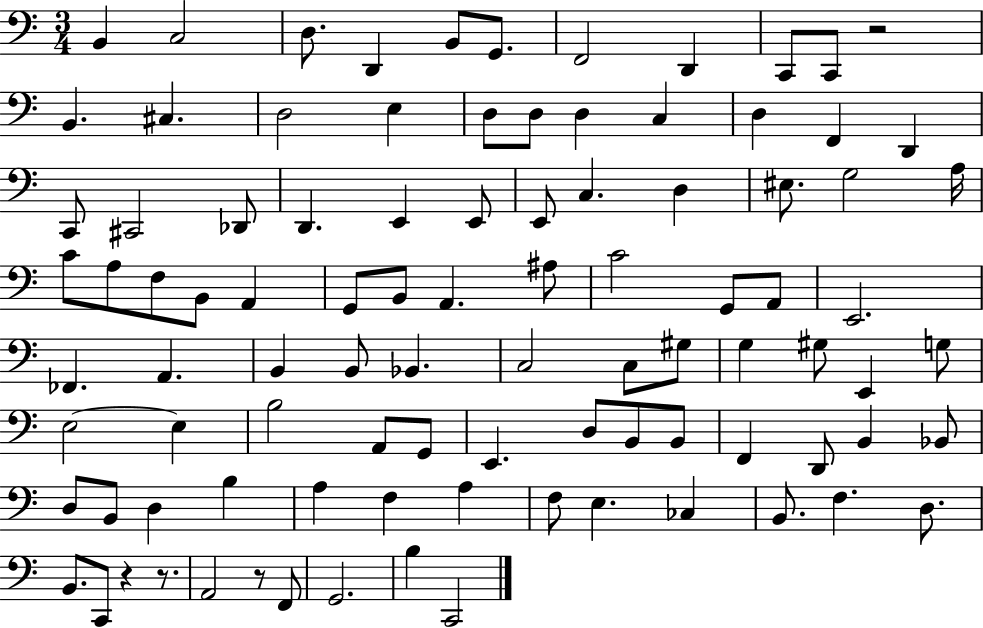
X:1
T:
M:3/4
L:1/8
K:C clef=bass
B,,2 C,4 | D,3/2 D,,2 B,, G,,3/2 | F,,4 D,,2 | C,, C,, z4 |
B,,3 ^C,3 | D,4 E,2 | D, D, D,2 C,2 | D,2 F,,2 D,,2 |
C,, ^C,,4 _D,, | D,,3 E,,2 E,, | E,, C,3 D,2 | ^E,3/2 G,4 A,/2 |
C A, F, B,, A,,2 | G,, B,, A,,3 ^A, | C4 G,, A,, | E,,6 |
_F,,3 A,,3 | B,,2 B,, _B,,3 | C,4 C, ^G, | G,2 ^G, E,,2 =G, |
E,4- E,2 | B,4 A,, G,, | E,,3 D, B,, B,, | F,,2 D,, B,,2 _B,, |
D, B,, D,2 B,2 | A,2 F,2 A,2 | F, E,3 _C,2 | B,,3/2 F,3 D,3/2 |
B,,3/2 C,, z2 z3/2 | A,,4 z F,, | G,,6 | B,2 C,,4 |]